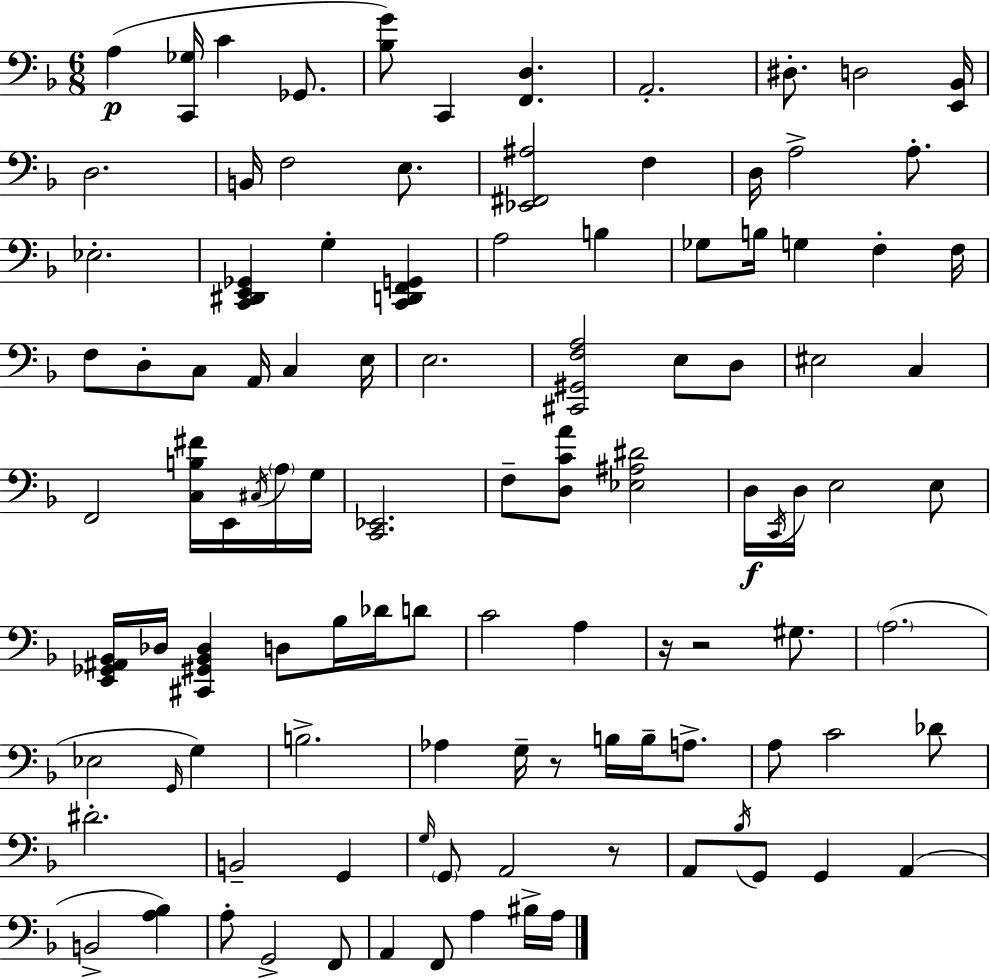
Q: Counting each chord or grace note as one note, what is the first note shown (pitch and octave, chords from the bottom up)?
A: A3